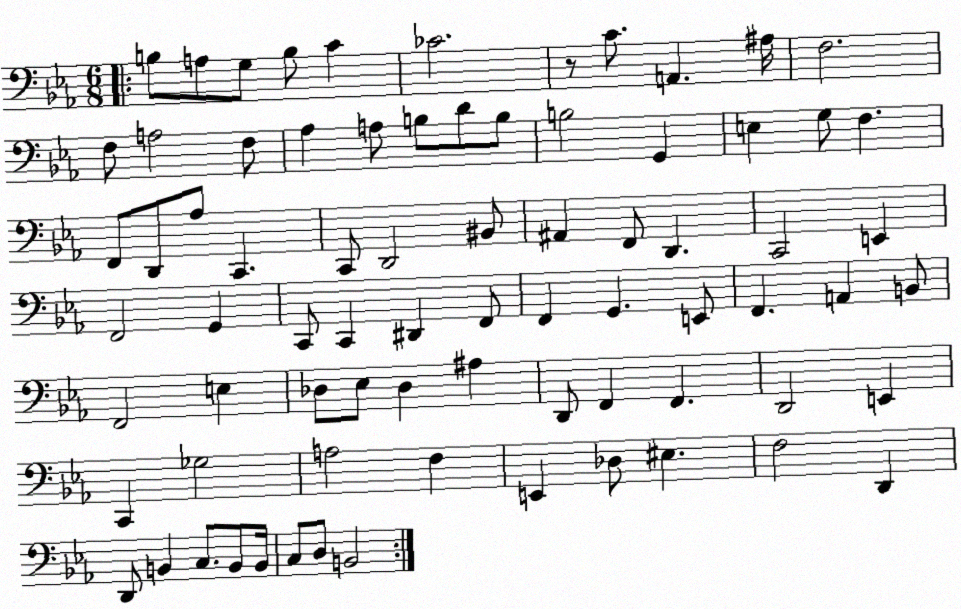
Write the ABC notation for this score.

X:1
T:
M:6/8
L:1/8
K:Eb clef=bass
|: =B, =A, G, =B, C2 | _C6 | z C3/2 =A,,3 ^A,/2 | F,6 |
F, =A,4 F, | A,2 =A, =B, D =B, | =B,4 G,,2 | =E,2 G, F,3 |
F,, D,, A, C,,3 | C,, D,,4 ^B,, | ^A,,2 F,, D,,3 | C,,4 =E,,2 |
F,,4 G,,2 | C,, C,,2 ^D,,2 F,, | F,,2 G,,3 =E,, | F,,3 =A,,2 =B,, |
F,,4 =E,2 | _D, E, _D,2 ^A,2 | D,, F,,2 F,,3 | D,,4 =E,,2 |
C,,2 _G,4 | =A,4 F,2 | =E,,2 _D, ^E,3 | F,4 D,,2 |
D,, =B,,2 C,3/2 =B,, =B,,/2 | C, D, =B,,4 :|